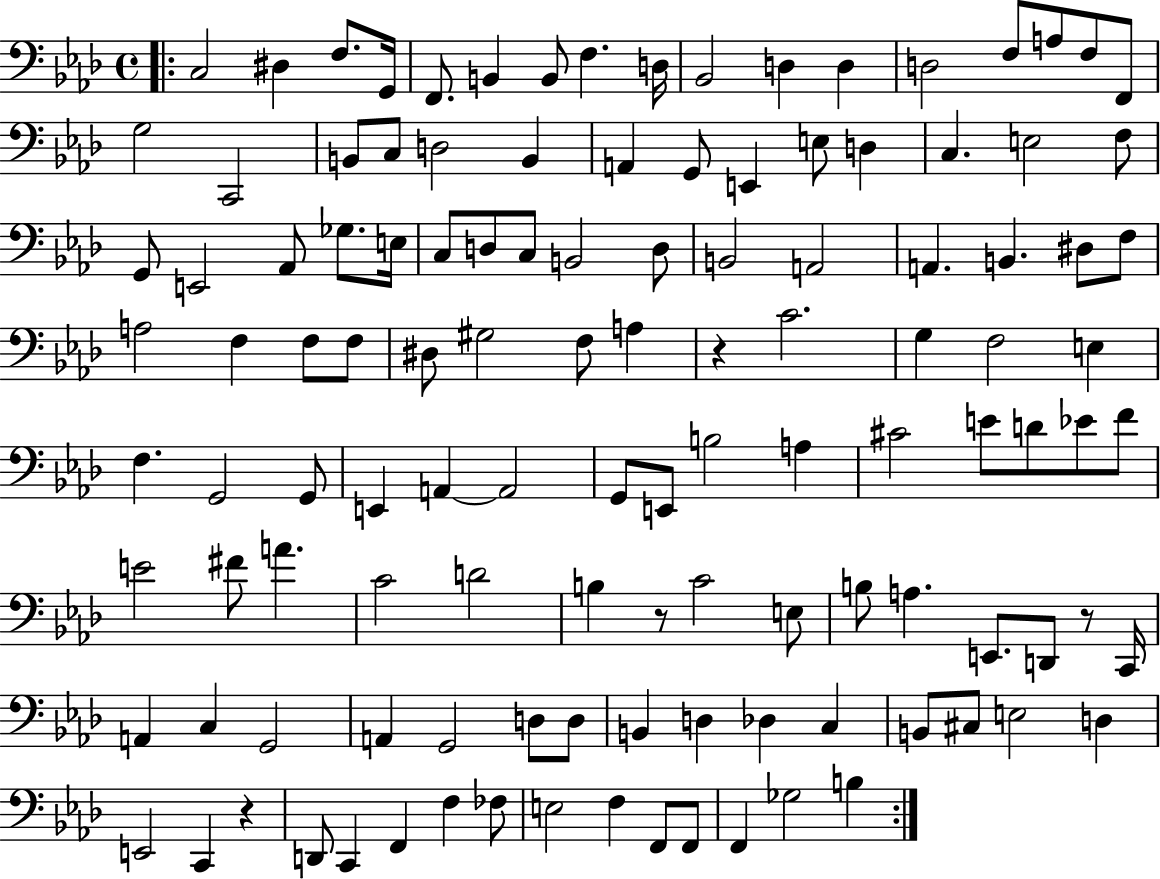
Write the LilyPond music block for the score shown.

{
  \clef bass
  \time 4/4
  \defaultTimeSignature
  \key aes \major
  \repeat volta 2 { \bar ".|:" c2 dis4 f8. g,16 | f,8. b,4 b,8 f4. d16 | bes,2 d4 d4 | d2 f8 a8 f8 f,8 | \break g2 c,2 | b,8 c8 d2 b,4 | a,4 g,8 e,4 e8 d4 | c4. e2 f8 | \break g,8 e,2 aes,8 ges8. e16 | c8 d8 c8 b,2 d8 | b,2 a,2 | a,4. b,4. dis8 f8 | \break a2 f4 f8 f8 | dis8 gis2 f8 a4 | r4 c'2. | g4 f2 e4 | \break f4. g,2 g,8 | e,4 a,4~ a,2 | g,8 e,8 b2 a4 | cis'2 e'8 d'8 ees'8 f'8 | \break e'2 fis'8 a'4. | c'2 d'2 | b4 r8 c'2 e8 | b8 a4. e,8. d,8 r8 c,16 | \break a,4 c4 g,2 | a,4 g,2 d8 d8 | b,4 d4 des4 c4 | b,8 cis8 e2 d4 | \break e,2 c,4 r4 | d,8 c,4 f,4 f4 fes8 | e2 f4 f,8 f,8 | f,4 ges2 b4 | \break }
}